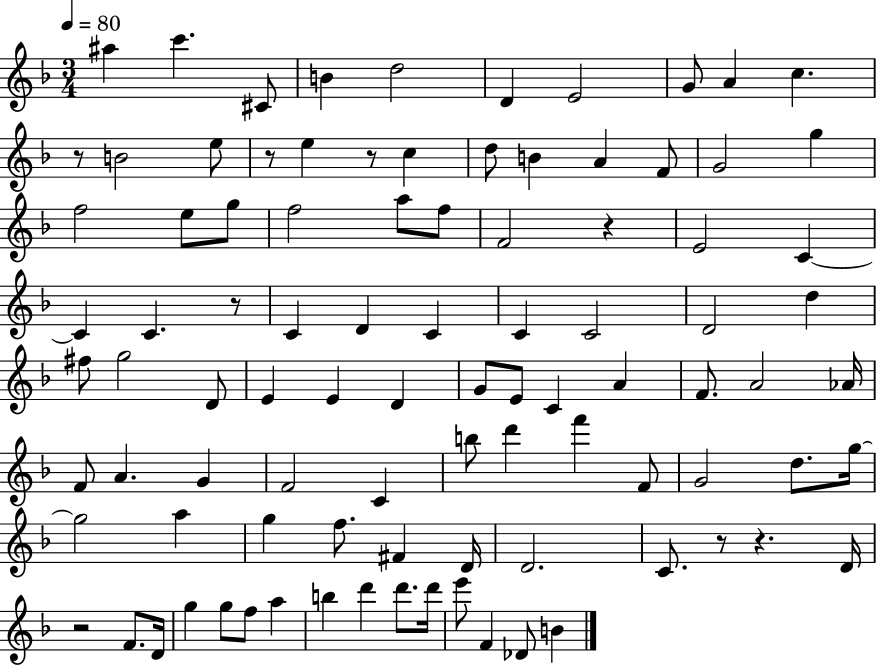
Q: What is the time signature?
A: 3/4